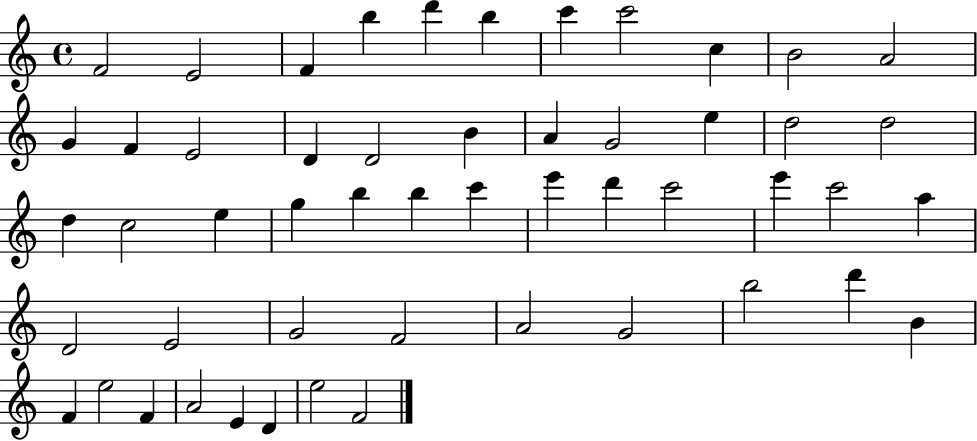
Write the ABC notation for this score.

X:1
T:
M:C
L:1/8
K:C
F4 E4 | F2 b2 d'2 b2 | c'2 c'4 c2 | B4 A4 |
G2 F2 E4 | D2 D4 B2 | A2 G4 e2 | d4 d4 |
d2 c4 e2 | g2 b2 b2 c'2 | e'2 d'2 c'4 | e'2 c'4 a2 |
D4 E4 | G4 F4 | A4 G4 | b4 d'2 B2 |
F2 e4 F2 | A4 E2 D2 | e4 F4 |]